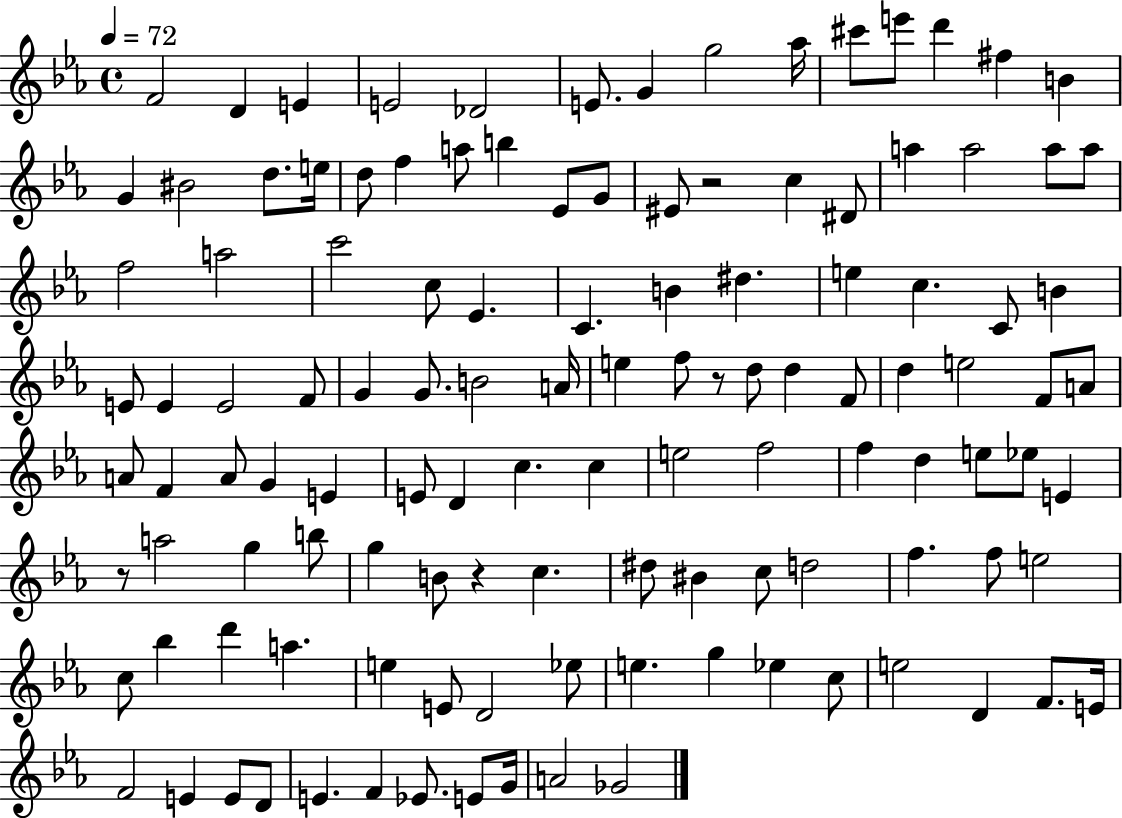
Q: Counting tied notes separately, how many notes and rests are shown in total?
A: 120